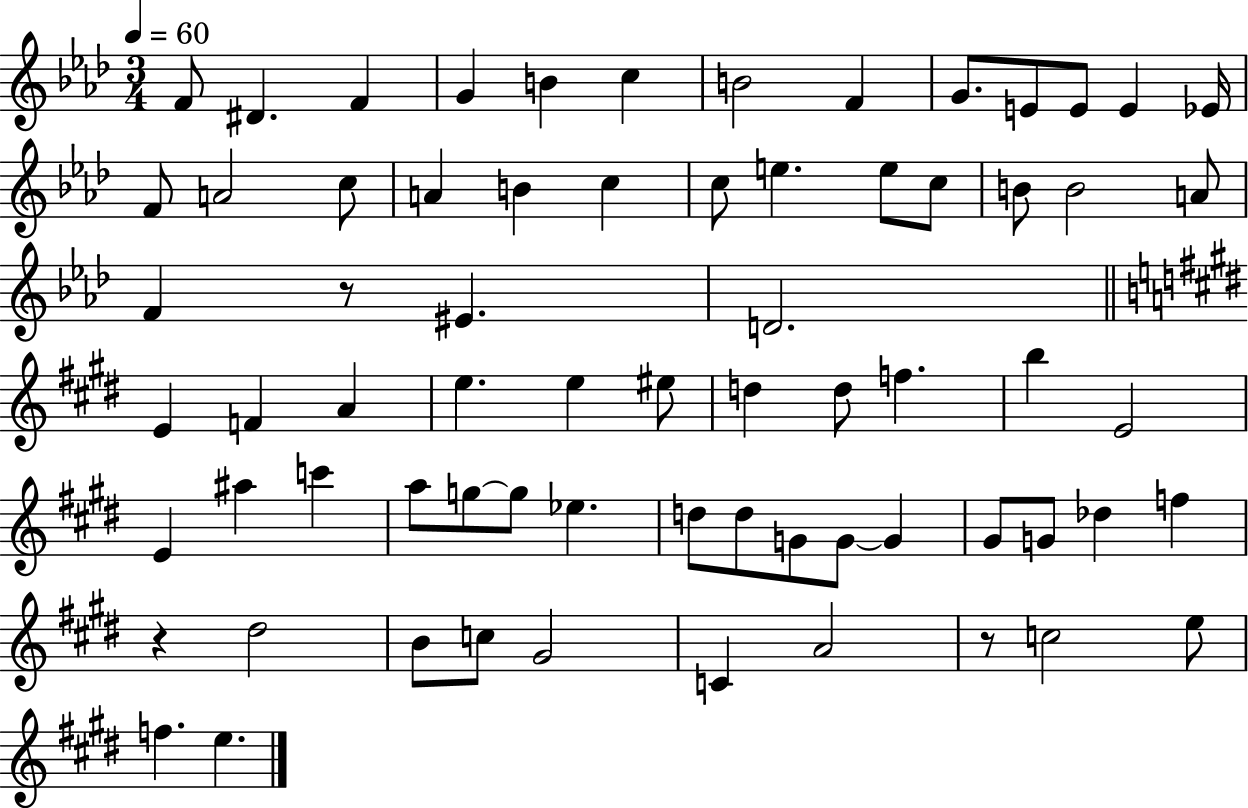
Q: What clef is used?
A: treble